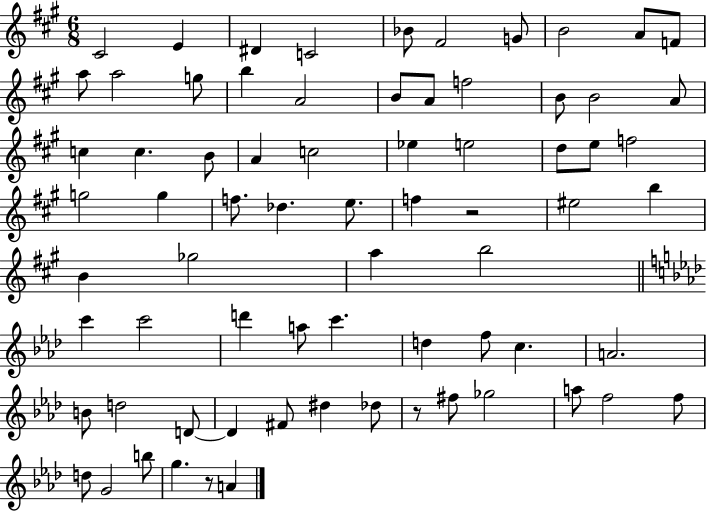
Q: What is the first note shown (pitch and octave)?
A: C#4